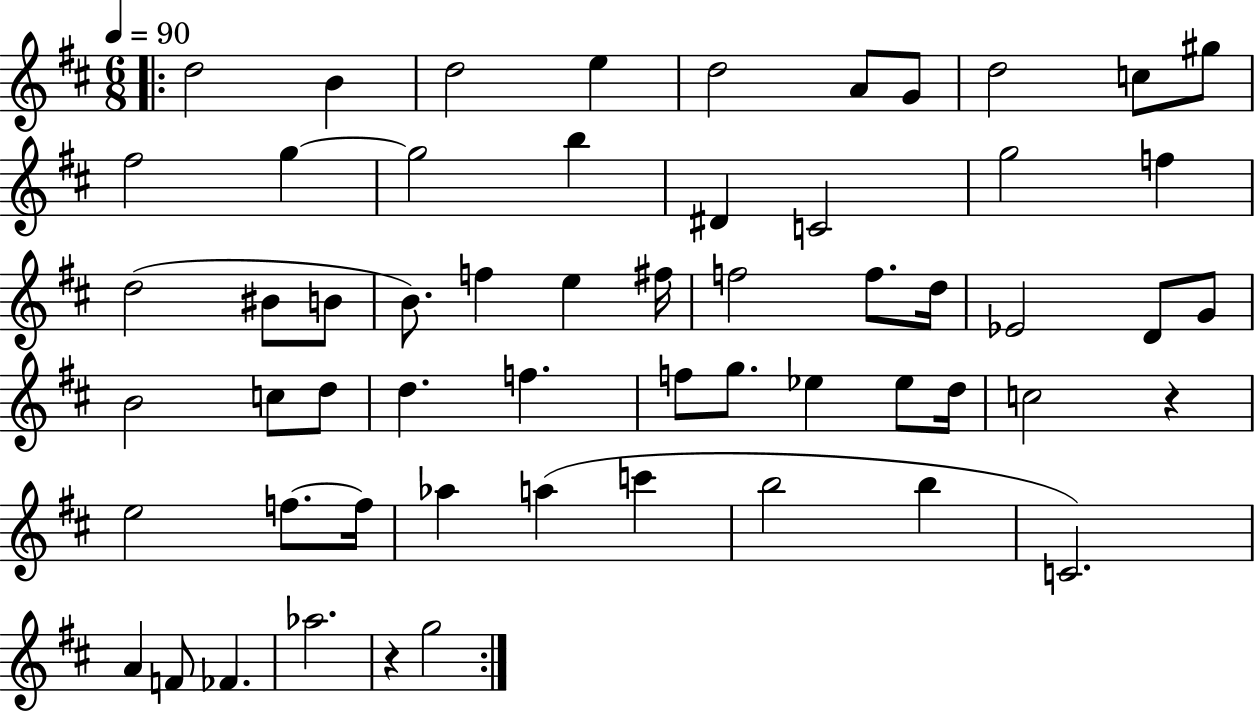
D5/h B4/q D5/h E5/q D5/h A4/e G4/e D5/h C5/e G#5/e F#5/h G5/q G5/h B5/q D#4/q C4/h G5/h F5/q D5/h B#4/e B4/e B4/e. F5/q E5/q F#5/s F5/h F5/e. D5/s Eb4/h D4/e G4/e B4/h C5/e D5/e D5/q. F5/q. F5/e G5/e. Eb5/q Eb5/e D5/s C5/h R/q E5/h F5/e. F5/s Ab5/q A5/q C6/q B5/h B5/q C4/h. A4/q F4/e Fb4/q. Ab5/h. R/q G5/h